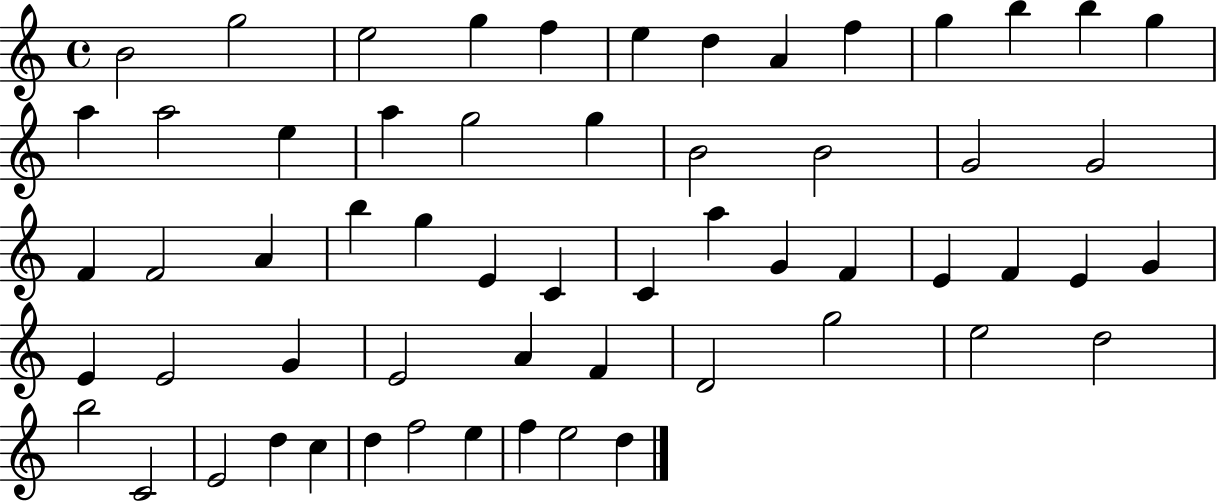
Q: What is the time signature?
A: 4/4